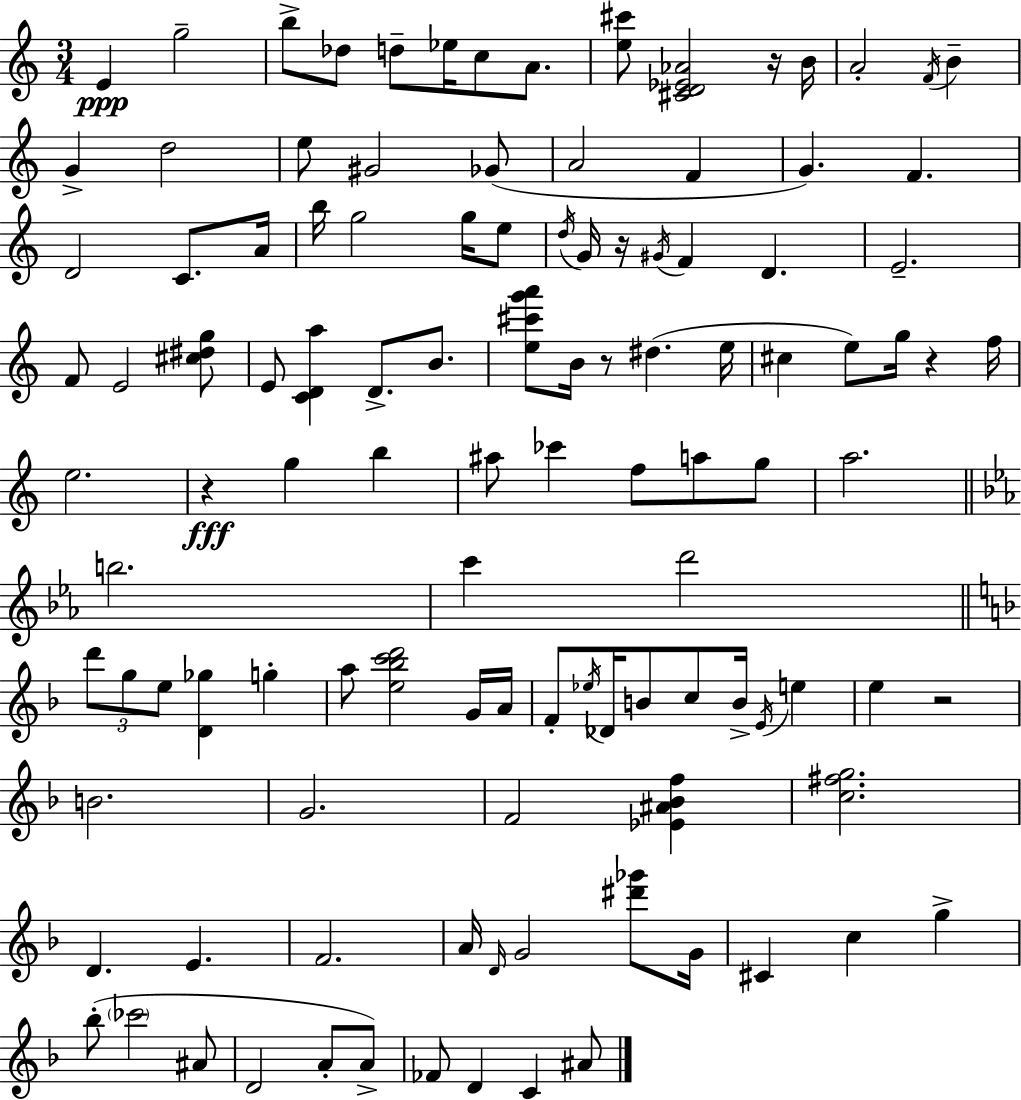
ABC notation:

X:1
T:
M:3/4
L:1/8
K:Am
!ppp!E2 !tenuto!g4 | !accent!b _d !tenuto!=d _e/2 c A3/2 | [e^c'] [^CD_E_A]4 z/2 B/2 | .A4 {/F/2} !tenuto!B2 |
!accent!G2 d4 | e ^G4 (_G | A4 F2 | G3) F3 |
D4 C3/2 A/2 | b/2 g4 g/2 e | {/d/2} G/2 z/2 {/^G/2} F2 D3 | !tenuto!E6 |
F E4 [^c^dg] | E [CDa]2 !accent!D3/2 B3/2 | [e^c'g'a'] B/2 z (^d3 e/2 | ^c2 e) g/2 z2 f/2 |
e6 | !fff!z2 g2 b2 | ^a _c'2 f =a g | a6 ||
K:Eb
=b6 | c'2 d'4 ||
K:Dm
(3d' g e [D_g]2 .=g2 | a [ebc'd']4 G/2 A/2 | .F {/_e/2} _D/2 =B c !accent!=B/2 {/=E/2} =e2 | e2 z4 |
=B6 | G6 | F4 [_E^ABf]2 | [c^fg]6 |
D3 E3 | F6 | A/2 {D/2} G4 [^d'_g'] =G/2 | ^C2 =c2 !accent!g2 |
(.b _c'4 ^A | D4 .A !accent!A) | _F D2 C2 ^A |]